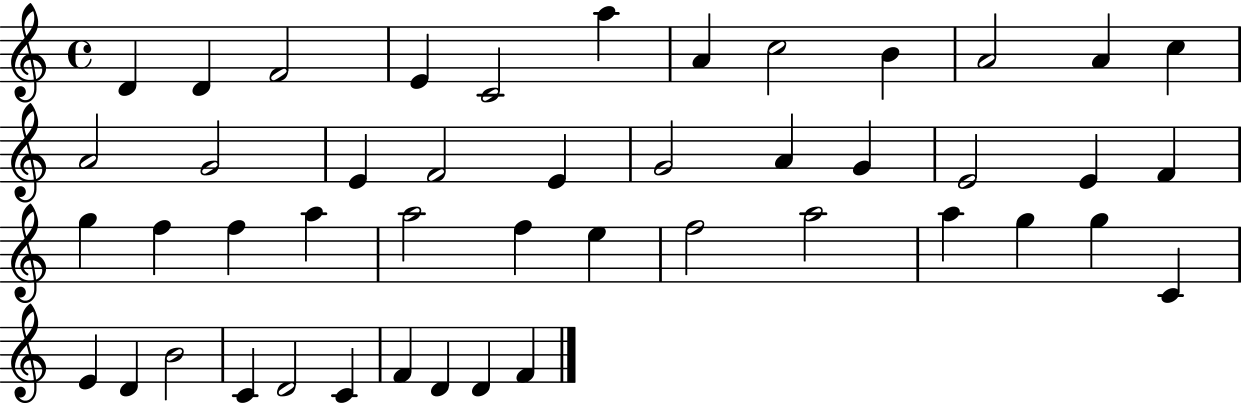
D4/q D4/q F4/h E4/q C4/h A5/q A4/q C5/h B4/q A4/h A4/q C5/q A4/h G4/h E4/q F4/h E4/q G4/h A4/q G4/q E4/h E4/q F4/q G5/q F5/q F5/q A5/q A5/h F5/q E5/q F5/h A5/h A5/q G5/q G5/q C4/q E4/q D4/q B4/h C4/q D4/h C4/q F4/q D4/q D4/q F4/q